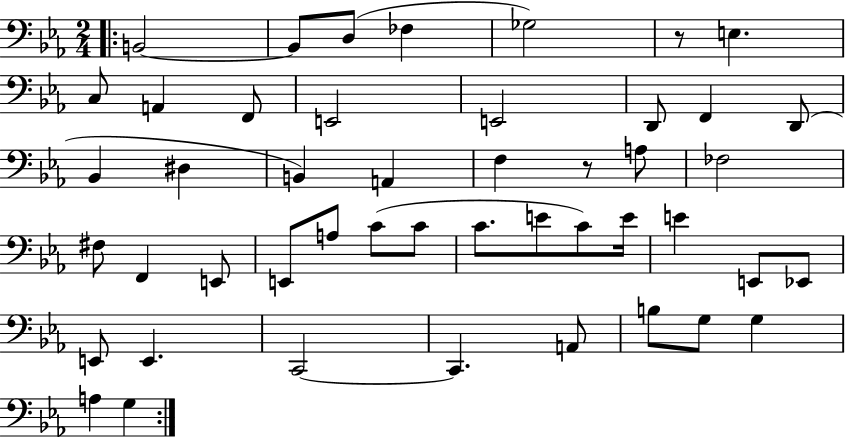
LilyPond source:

{
  \clef bass
  \numericTimeSignature
  \time 2/4
  \key ees \major
  \repeat volta 2 { \bar ".|:" b,2~ | b,8 d8( fes4 | ges2) | r8 e4. | \break c8 a,4 f,8 | e,2 | e,2 | d,8 f,4 d,8( | \break bes,4 dis4 | b,4) a,4 | f4 r8 a8 | fes2 | \break fis8 f,4 e,8 | e,8 a8 c'8( c'8 | c'8. e'8 c'8) e'16 | e'4 e,8 ees,8 | \break e,8 e,4. | c,2~ | c,4. a,8 | b8 g8 g4 | \break a4 g4 | }
}